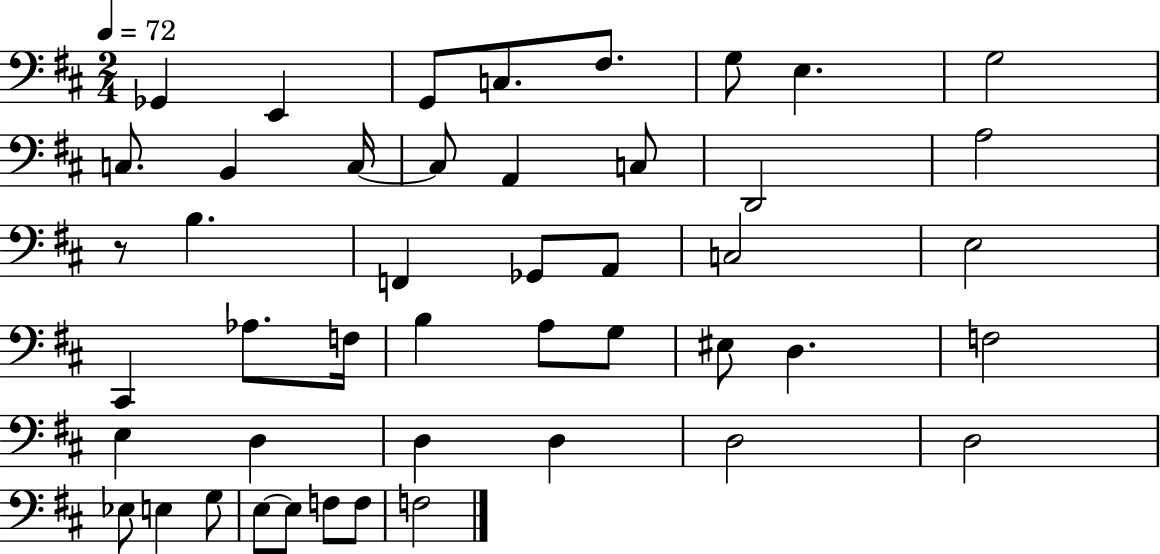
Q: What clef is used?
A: bass